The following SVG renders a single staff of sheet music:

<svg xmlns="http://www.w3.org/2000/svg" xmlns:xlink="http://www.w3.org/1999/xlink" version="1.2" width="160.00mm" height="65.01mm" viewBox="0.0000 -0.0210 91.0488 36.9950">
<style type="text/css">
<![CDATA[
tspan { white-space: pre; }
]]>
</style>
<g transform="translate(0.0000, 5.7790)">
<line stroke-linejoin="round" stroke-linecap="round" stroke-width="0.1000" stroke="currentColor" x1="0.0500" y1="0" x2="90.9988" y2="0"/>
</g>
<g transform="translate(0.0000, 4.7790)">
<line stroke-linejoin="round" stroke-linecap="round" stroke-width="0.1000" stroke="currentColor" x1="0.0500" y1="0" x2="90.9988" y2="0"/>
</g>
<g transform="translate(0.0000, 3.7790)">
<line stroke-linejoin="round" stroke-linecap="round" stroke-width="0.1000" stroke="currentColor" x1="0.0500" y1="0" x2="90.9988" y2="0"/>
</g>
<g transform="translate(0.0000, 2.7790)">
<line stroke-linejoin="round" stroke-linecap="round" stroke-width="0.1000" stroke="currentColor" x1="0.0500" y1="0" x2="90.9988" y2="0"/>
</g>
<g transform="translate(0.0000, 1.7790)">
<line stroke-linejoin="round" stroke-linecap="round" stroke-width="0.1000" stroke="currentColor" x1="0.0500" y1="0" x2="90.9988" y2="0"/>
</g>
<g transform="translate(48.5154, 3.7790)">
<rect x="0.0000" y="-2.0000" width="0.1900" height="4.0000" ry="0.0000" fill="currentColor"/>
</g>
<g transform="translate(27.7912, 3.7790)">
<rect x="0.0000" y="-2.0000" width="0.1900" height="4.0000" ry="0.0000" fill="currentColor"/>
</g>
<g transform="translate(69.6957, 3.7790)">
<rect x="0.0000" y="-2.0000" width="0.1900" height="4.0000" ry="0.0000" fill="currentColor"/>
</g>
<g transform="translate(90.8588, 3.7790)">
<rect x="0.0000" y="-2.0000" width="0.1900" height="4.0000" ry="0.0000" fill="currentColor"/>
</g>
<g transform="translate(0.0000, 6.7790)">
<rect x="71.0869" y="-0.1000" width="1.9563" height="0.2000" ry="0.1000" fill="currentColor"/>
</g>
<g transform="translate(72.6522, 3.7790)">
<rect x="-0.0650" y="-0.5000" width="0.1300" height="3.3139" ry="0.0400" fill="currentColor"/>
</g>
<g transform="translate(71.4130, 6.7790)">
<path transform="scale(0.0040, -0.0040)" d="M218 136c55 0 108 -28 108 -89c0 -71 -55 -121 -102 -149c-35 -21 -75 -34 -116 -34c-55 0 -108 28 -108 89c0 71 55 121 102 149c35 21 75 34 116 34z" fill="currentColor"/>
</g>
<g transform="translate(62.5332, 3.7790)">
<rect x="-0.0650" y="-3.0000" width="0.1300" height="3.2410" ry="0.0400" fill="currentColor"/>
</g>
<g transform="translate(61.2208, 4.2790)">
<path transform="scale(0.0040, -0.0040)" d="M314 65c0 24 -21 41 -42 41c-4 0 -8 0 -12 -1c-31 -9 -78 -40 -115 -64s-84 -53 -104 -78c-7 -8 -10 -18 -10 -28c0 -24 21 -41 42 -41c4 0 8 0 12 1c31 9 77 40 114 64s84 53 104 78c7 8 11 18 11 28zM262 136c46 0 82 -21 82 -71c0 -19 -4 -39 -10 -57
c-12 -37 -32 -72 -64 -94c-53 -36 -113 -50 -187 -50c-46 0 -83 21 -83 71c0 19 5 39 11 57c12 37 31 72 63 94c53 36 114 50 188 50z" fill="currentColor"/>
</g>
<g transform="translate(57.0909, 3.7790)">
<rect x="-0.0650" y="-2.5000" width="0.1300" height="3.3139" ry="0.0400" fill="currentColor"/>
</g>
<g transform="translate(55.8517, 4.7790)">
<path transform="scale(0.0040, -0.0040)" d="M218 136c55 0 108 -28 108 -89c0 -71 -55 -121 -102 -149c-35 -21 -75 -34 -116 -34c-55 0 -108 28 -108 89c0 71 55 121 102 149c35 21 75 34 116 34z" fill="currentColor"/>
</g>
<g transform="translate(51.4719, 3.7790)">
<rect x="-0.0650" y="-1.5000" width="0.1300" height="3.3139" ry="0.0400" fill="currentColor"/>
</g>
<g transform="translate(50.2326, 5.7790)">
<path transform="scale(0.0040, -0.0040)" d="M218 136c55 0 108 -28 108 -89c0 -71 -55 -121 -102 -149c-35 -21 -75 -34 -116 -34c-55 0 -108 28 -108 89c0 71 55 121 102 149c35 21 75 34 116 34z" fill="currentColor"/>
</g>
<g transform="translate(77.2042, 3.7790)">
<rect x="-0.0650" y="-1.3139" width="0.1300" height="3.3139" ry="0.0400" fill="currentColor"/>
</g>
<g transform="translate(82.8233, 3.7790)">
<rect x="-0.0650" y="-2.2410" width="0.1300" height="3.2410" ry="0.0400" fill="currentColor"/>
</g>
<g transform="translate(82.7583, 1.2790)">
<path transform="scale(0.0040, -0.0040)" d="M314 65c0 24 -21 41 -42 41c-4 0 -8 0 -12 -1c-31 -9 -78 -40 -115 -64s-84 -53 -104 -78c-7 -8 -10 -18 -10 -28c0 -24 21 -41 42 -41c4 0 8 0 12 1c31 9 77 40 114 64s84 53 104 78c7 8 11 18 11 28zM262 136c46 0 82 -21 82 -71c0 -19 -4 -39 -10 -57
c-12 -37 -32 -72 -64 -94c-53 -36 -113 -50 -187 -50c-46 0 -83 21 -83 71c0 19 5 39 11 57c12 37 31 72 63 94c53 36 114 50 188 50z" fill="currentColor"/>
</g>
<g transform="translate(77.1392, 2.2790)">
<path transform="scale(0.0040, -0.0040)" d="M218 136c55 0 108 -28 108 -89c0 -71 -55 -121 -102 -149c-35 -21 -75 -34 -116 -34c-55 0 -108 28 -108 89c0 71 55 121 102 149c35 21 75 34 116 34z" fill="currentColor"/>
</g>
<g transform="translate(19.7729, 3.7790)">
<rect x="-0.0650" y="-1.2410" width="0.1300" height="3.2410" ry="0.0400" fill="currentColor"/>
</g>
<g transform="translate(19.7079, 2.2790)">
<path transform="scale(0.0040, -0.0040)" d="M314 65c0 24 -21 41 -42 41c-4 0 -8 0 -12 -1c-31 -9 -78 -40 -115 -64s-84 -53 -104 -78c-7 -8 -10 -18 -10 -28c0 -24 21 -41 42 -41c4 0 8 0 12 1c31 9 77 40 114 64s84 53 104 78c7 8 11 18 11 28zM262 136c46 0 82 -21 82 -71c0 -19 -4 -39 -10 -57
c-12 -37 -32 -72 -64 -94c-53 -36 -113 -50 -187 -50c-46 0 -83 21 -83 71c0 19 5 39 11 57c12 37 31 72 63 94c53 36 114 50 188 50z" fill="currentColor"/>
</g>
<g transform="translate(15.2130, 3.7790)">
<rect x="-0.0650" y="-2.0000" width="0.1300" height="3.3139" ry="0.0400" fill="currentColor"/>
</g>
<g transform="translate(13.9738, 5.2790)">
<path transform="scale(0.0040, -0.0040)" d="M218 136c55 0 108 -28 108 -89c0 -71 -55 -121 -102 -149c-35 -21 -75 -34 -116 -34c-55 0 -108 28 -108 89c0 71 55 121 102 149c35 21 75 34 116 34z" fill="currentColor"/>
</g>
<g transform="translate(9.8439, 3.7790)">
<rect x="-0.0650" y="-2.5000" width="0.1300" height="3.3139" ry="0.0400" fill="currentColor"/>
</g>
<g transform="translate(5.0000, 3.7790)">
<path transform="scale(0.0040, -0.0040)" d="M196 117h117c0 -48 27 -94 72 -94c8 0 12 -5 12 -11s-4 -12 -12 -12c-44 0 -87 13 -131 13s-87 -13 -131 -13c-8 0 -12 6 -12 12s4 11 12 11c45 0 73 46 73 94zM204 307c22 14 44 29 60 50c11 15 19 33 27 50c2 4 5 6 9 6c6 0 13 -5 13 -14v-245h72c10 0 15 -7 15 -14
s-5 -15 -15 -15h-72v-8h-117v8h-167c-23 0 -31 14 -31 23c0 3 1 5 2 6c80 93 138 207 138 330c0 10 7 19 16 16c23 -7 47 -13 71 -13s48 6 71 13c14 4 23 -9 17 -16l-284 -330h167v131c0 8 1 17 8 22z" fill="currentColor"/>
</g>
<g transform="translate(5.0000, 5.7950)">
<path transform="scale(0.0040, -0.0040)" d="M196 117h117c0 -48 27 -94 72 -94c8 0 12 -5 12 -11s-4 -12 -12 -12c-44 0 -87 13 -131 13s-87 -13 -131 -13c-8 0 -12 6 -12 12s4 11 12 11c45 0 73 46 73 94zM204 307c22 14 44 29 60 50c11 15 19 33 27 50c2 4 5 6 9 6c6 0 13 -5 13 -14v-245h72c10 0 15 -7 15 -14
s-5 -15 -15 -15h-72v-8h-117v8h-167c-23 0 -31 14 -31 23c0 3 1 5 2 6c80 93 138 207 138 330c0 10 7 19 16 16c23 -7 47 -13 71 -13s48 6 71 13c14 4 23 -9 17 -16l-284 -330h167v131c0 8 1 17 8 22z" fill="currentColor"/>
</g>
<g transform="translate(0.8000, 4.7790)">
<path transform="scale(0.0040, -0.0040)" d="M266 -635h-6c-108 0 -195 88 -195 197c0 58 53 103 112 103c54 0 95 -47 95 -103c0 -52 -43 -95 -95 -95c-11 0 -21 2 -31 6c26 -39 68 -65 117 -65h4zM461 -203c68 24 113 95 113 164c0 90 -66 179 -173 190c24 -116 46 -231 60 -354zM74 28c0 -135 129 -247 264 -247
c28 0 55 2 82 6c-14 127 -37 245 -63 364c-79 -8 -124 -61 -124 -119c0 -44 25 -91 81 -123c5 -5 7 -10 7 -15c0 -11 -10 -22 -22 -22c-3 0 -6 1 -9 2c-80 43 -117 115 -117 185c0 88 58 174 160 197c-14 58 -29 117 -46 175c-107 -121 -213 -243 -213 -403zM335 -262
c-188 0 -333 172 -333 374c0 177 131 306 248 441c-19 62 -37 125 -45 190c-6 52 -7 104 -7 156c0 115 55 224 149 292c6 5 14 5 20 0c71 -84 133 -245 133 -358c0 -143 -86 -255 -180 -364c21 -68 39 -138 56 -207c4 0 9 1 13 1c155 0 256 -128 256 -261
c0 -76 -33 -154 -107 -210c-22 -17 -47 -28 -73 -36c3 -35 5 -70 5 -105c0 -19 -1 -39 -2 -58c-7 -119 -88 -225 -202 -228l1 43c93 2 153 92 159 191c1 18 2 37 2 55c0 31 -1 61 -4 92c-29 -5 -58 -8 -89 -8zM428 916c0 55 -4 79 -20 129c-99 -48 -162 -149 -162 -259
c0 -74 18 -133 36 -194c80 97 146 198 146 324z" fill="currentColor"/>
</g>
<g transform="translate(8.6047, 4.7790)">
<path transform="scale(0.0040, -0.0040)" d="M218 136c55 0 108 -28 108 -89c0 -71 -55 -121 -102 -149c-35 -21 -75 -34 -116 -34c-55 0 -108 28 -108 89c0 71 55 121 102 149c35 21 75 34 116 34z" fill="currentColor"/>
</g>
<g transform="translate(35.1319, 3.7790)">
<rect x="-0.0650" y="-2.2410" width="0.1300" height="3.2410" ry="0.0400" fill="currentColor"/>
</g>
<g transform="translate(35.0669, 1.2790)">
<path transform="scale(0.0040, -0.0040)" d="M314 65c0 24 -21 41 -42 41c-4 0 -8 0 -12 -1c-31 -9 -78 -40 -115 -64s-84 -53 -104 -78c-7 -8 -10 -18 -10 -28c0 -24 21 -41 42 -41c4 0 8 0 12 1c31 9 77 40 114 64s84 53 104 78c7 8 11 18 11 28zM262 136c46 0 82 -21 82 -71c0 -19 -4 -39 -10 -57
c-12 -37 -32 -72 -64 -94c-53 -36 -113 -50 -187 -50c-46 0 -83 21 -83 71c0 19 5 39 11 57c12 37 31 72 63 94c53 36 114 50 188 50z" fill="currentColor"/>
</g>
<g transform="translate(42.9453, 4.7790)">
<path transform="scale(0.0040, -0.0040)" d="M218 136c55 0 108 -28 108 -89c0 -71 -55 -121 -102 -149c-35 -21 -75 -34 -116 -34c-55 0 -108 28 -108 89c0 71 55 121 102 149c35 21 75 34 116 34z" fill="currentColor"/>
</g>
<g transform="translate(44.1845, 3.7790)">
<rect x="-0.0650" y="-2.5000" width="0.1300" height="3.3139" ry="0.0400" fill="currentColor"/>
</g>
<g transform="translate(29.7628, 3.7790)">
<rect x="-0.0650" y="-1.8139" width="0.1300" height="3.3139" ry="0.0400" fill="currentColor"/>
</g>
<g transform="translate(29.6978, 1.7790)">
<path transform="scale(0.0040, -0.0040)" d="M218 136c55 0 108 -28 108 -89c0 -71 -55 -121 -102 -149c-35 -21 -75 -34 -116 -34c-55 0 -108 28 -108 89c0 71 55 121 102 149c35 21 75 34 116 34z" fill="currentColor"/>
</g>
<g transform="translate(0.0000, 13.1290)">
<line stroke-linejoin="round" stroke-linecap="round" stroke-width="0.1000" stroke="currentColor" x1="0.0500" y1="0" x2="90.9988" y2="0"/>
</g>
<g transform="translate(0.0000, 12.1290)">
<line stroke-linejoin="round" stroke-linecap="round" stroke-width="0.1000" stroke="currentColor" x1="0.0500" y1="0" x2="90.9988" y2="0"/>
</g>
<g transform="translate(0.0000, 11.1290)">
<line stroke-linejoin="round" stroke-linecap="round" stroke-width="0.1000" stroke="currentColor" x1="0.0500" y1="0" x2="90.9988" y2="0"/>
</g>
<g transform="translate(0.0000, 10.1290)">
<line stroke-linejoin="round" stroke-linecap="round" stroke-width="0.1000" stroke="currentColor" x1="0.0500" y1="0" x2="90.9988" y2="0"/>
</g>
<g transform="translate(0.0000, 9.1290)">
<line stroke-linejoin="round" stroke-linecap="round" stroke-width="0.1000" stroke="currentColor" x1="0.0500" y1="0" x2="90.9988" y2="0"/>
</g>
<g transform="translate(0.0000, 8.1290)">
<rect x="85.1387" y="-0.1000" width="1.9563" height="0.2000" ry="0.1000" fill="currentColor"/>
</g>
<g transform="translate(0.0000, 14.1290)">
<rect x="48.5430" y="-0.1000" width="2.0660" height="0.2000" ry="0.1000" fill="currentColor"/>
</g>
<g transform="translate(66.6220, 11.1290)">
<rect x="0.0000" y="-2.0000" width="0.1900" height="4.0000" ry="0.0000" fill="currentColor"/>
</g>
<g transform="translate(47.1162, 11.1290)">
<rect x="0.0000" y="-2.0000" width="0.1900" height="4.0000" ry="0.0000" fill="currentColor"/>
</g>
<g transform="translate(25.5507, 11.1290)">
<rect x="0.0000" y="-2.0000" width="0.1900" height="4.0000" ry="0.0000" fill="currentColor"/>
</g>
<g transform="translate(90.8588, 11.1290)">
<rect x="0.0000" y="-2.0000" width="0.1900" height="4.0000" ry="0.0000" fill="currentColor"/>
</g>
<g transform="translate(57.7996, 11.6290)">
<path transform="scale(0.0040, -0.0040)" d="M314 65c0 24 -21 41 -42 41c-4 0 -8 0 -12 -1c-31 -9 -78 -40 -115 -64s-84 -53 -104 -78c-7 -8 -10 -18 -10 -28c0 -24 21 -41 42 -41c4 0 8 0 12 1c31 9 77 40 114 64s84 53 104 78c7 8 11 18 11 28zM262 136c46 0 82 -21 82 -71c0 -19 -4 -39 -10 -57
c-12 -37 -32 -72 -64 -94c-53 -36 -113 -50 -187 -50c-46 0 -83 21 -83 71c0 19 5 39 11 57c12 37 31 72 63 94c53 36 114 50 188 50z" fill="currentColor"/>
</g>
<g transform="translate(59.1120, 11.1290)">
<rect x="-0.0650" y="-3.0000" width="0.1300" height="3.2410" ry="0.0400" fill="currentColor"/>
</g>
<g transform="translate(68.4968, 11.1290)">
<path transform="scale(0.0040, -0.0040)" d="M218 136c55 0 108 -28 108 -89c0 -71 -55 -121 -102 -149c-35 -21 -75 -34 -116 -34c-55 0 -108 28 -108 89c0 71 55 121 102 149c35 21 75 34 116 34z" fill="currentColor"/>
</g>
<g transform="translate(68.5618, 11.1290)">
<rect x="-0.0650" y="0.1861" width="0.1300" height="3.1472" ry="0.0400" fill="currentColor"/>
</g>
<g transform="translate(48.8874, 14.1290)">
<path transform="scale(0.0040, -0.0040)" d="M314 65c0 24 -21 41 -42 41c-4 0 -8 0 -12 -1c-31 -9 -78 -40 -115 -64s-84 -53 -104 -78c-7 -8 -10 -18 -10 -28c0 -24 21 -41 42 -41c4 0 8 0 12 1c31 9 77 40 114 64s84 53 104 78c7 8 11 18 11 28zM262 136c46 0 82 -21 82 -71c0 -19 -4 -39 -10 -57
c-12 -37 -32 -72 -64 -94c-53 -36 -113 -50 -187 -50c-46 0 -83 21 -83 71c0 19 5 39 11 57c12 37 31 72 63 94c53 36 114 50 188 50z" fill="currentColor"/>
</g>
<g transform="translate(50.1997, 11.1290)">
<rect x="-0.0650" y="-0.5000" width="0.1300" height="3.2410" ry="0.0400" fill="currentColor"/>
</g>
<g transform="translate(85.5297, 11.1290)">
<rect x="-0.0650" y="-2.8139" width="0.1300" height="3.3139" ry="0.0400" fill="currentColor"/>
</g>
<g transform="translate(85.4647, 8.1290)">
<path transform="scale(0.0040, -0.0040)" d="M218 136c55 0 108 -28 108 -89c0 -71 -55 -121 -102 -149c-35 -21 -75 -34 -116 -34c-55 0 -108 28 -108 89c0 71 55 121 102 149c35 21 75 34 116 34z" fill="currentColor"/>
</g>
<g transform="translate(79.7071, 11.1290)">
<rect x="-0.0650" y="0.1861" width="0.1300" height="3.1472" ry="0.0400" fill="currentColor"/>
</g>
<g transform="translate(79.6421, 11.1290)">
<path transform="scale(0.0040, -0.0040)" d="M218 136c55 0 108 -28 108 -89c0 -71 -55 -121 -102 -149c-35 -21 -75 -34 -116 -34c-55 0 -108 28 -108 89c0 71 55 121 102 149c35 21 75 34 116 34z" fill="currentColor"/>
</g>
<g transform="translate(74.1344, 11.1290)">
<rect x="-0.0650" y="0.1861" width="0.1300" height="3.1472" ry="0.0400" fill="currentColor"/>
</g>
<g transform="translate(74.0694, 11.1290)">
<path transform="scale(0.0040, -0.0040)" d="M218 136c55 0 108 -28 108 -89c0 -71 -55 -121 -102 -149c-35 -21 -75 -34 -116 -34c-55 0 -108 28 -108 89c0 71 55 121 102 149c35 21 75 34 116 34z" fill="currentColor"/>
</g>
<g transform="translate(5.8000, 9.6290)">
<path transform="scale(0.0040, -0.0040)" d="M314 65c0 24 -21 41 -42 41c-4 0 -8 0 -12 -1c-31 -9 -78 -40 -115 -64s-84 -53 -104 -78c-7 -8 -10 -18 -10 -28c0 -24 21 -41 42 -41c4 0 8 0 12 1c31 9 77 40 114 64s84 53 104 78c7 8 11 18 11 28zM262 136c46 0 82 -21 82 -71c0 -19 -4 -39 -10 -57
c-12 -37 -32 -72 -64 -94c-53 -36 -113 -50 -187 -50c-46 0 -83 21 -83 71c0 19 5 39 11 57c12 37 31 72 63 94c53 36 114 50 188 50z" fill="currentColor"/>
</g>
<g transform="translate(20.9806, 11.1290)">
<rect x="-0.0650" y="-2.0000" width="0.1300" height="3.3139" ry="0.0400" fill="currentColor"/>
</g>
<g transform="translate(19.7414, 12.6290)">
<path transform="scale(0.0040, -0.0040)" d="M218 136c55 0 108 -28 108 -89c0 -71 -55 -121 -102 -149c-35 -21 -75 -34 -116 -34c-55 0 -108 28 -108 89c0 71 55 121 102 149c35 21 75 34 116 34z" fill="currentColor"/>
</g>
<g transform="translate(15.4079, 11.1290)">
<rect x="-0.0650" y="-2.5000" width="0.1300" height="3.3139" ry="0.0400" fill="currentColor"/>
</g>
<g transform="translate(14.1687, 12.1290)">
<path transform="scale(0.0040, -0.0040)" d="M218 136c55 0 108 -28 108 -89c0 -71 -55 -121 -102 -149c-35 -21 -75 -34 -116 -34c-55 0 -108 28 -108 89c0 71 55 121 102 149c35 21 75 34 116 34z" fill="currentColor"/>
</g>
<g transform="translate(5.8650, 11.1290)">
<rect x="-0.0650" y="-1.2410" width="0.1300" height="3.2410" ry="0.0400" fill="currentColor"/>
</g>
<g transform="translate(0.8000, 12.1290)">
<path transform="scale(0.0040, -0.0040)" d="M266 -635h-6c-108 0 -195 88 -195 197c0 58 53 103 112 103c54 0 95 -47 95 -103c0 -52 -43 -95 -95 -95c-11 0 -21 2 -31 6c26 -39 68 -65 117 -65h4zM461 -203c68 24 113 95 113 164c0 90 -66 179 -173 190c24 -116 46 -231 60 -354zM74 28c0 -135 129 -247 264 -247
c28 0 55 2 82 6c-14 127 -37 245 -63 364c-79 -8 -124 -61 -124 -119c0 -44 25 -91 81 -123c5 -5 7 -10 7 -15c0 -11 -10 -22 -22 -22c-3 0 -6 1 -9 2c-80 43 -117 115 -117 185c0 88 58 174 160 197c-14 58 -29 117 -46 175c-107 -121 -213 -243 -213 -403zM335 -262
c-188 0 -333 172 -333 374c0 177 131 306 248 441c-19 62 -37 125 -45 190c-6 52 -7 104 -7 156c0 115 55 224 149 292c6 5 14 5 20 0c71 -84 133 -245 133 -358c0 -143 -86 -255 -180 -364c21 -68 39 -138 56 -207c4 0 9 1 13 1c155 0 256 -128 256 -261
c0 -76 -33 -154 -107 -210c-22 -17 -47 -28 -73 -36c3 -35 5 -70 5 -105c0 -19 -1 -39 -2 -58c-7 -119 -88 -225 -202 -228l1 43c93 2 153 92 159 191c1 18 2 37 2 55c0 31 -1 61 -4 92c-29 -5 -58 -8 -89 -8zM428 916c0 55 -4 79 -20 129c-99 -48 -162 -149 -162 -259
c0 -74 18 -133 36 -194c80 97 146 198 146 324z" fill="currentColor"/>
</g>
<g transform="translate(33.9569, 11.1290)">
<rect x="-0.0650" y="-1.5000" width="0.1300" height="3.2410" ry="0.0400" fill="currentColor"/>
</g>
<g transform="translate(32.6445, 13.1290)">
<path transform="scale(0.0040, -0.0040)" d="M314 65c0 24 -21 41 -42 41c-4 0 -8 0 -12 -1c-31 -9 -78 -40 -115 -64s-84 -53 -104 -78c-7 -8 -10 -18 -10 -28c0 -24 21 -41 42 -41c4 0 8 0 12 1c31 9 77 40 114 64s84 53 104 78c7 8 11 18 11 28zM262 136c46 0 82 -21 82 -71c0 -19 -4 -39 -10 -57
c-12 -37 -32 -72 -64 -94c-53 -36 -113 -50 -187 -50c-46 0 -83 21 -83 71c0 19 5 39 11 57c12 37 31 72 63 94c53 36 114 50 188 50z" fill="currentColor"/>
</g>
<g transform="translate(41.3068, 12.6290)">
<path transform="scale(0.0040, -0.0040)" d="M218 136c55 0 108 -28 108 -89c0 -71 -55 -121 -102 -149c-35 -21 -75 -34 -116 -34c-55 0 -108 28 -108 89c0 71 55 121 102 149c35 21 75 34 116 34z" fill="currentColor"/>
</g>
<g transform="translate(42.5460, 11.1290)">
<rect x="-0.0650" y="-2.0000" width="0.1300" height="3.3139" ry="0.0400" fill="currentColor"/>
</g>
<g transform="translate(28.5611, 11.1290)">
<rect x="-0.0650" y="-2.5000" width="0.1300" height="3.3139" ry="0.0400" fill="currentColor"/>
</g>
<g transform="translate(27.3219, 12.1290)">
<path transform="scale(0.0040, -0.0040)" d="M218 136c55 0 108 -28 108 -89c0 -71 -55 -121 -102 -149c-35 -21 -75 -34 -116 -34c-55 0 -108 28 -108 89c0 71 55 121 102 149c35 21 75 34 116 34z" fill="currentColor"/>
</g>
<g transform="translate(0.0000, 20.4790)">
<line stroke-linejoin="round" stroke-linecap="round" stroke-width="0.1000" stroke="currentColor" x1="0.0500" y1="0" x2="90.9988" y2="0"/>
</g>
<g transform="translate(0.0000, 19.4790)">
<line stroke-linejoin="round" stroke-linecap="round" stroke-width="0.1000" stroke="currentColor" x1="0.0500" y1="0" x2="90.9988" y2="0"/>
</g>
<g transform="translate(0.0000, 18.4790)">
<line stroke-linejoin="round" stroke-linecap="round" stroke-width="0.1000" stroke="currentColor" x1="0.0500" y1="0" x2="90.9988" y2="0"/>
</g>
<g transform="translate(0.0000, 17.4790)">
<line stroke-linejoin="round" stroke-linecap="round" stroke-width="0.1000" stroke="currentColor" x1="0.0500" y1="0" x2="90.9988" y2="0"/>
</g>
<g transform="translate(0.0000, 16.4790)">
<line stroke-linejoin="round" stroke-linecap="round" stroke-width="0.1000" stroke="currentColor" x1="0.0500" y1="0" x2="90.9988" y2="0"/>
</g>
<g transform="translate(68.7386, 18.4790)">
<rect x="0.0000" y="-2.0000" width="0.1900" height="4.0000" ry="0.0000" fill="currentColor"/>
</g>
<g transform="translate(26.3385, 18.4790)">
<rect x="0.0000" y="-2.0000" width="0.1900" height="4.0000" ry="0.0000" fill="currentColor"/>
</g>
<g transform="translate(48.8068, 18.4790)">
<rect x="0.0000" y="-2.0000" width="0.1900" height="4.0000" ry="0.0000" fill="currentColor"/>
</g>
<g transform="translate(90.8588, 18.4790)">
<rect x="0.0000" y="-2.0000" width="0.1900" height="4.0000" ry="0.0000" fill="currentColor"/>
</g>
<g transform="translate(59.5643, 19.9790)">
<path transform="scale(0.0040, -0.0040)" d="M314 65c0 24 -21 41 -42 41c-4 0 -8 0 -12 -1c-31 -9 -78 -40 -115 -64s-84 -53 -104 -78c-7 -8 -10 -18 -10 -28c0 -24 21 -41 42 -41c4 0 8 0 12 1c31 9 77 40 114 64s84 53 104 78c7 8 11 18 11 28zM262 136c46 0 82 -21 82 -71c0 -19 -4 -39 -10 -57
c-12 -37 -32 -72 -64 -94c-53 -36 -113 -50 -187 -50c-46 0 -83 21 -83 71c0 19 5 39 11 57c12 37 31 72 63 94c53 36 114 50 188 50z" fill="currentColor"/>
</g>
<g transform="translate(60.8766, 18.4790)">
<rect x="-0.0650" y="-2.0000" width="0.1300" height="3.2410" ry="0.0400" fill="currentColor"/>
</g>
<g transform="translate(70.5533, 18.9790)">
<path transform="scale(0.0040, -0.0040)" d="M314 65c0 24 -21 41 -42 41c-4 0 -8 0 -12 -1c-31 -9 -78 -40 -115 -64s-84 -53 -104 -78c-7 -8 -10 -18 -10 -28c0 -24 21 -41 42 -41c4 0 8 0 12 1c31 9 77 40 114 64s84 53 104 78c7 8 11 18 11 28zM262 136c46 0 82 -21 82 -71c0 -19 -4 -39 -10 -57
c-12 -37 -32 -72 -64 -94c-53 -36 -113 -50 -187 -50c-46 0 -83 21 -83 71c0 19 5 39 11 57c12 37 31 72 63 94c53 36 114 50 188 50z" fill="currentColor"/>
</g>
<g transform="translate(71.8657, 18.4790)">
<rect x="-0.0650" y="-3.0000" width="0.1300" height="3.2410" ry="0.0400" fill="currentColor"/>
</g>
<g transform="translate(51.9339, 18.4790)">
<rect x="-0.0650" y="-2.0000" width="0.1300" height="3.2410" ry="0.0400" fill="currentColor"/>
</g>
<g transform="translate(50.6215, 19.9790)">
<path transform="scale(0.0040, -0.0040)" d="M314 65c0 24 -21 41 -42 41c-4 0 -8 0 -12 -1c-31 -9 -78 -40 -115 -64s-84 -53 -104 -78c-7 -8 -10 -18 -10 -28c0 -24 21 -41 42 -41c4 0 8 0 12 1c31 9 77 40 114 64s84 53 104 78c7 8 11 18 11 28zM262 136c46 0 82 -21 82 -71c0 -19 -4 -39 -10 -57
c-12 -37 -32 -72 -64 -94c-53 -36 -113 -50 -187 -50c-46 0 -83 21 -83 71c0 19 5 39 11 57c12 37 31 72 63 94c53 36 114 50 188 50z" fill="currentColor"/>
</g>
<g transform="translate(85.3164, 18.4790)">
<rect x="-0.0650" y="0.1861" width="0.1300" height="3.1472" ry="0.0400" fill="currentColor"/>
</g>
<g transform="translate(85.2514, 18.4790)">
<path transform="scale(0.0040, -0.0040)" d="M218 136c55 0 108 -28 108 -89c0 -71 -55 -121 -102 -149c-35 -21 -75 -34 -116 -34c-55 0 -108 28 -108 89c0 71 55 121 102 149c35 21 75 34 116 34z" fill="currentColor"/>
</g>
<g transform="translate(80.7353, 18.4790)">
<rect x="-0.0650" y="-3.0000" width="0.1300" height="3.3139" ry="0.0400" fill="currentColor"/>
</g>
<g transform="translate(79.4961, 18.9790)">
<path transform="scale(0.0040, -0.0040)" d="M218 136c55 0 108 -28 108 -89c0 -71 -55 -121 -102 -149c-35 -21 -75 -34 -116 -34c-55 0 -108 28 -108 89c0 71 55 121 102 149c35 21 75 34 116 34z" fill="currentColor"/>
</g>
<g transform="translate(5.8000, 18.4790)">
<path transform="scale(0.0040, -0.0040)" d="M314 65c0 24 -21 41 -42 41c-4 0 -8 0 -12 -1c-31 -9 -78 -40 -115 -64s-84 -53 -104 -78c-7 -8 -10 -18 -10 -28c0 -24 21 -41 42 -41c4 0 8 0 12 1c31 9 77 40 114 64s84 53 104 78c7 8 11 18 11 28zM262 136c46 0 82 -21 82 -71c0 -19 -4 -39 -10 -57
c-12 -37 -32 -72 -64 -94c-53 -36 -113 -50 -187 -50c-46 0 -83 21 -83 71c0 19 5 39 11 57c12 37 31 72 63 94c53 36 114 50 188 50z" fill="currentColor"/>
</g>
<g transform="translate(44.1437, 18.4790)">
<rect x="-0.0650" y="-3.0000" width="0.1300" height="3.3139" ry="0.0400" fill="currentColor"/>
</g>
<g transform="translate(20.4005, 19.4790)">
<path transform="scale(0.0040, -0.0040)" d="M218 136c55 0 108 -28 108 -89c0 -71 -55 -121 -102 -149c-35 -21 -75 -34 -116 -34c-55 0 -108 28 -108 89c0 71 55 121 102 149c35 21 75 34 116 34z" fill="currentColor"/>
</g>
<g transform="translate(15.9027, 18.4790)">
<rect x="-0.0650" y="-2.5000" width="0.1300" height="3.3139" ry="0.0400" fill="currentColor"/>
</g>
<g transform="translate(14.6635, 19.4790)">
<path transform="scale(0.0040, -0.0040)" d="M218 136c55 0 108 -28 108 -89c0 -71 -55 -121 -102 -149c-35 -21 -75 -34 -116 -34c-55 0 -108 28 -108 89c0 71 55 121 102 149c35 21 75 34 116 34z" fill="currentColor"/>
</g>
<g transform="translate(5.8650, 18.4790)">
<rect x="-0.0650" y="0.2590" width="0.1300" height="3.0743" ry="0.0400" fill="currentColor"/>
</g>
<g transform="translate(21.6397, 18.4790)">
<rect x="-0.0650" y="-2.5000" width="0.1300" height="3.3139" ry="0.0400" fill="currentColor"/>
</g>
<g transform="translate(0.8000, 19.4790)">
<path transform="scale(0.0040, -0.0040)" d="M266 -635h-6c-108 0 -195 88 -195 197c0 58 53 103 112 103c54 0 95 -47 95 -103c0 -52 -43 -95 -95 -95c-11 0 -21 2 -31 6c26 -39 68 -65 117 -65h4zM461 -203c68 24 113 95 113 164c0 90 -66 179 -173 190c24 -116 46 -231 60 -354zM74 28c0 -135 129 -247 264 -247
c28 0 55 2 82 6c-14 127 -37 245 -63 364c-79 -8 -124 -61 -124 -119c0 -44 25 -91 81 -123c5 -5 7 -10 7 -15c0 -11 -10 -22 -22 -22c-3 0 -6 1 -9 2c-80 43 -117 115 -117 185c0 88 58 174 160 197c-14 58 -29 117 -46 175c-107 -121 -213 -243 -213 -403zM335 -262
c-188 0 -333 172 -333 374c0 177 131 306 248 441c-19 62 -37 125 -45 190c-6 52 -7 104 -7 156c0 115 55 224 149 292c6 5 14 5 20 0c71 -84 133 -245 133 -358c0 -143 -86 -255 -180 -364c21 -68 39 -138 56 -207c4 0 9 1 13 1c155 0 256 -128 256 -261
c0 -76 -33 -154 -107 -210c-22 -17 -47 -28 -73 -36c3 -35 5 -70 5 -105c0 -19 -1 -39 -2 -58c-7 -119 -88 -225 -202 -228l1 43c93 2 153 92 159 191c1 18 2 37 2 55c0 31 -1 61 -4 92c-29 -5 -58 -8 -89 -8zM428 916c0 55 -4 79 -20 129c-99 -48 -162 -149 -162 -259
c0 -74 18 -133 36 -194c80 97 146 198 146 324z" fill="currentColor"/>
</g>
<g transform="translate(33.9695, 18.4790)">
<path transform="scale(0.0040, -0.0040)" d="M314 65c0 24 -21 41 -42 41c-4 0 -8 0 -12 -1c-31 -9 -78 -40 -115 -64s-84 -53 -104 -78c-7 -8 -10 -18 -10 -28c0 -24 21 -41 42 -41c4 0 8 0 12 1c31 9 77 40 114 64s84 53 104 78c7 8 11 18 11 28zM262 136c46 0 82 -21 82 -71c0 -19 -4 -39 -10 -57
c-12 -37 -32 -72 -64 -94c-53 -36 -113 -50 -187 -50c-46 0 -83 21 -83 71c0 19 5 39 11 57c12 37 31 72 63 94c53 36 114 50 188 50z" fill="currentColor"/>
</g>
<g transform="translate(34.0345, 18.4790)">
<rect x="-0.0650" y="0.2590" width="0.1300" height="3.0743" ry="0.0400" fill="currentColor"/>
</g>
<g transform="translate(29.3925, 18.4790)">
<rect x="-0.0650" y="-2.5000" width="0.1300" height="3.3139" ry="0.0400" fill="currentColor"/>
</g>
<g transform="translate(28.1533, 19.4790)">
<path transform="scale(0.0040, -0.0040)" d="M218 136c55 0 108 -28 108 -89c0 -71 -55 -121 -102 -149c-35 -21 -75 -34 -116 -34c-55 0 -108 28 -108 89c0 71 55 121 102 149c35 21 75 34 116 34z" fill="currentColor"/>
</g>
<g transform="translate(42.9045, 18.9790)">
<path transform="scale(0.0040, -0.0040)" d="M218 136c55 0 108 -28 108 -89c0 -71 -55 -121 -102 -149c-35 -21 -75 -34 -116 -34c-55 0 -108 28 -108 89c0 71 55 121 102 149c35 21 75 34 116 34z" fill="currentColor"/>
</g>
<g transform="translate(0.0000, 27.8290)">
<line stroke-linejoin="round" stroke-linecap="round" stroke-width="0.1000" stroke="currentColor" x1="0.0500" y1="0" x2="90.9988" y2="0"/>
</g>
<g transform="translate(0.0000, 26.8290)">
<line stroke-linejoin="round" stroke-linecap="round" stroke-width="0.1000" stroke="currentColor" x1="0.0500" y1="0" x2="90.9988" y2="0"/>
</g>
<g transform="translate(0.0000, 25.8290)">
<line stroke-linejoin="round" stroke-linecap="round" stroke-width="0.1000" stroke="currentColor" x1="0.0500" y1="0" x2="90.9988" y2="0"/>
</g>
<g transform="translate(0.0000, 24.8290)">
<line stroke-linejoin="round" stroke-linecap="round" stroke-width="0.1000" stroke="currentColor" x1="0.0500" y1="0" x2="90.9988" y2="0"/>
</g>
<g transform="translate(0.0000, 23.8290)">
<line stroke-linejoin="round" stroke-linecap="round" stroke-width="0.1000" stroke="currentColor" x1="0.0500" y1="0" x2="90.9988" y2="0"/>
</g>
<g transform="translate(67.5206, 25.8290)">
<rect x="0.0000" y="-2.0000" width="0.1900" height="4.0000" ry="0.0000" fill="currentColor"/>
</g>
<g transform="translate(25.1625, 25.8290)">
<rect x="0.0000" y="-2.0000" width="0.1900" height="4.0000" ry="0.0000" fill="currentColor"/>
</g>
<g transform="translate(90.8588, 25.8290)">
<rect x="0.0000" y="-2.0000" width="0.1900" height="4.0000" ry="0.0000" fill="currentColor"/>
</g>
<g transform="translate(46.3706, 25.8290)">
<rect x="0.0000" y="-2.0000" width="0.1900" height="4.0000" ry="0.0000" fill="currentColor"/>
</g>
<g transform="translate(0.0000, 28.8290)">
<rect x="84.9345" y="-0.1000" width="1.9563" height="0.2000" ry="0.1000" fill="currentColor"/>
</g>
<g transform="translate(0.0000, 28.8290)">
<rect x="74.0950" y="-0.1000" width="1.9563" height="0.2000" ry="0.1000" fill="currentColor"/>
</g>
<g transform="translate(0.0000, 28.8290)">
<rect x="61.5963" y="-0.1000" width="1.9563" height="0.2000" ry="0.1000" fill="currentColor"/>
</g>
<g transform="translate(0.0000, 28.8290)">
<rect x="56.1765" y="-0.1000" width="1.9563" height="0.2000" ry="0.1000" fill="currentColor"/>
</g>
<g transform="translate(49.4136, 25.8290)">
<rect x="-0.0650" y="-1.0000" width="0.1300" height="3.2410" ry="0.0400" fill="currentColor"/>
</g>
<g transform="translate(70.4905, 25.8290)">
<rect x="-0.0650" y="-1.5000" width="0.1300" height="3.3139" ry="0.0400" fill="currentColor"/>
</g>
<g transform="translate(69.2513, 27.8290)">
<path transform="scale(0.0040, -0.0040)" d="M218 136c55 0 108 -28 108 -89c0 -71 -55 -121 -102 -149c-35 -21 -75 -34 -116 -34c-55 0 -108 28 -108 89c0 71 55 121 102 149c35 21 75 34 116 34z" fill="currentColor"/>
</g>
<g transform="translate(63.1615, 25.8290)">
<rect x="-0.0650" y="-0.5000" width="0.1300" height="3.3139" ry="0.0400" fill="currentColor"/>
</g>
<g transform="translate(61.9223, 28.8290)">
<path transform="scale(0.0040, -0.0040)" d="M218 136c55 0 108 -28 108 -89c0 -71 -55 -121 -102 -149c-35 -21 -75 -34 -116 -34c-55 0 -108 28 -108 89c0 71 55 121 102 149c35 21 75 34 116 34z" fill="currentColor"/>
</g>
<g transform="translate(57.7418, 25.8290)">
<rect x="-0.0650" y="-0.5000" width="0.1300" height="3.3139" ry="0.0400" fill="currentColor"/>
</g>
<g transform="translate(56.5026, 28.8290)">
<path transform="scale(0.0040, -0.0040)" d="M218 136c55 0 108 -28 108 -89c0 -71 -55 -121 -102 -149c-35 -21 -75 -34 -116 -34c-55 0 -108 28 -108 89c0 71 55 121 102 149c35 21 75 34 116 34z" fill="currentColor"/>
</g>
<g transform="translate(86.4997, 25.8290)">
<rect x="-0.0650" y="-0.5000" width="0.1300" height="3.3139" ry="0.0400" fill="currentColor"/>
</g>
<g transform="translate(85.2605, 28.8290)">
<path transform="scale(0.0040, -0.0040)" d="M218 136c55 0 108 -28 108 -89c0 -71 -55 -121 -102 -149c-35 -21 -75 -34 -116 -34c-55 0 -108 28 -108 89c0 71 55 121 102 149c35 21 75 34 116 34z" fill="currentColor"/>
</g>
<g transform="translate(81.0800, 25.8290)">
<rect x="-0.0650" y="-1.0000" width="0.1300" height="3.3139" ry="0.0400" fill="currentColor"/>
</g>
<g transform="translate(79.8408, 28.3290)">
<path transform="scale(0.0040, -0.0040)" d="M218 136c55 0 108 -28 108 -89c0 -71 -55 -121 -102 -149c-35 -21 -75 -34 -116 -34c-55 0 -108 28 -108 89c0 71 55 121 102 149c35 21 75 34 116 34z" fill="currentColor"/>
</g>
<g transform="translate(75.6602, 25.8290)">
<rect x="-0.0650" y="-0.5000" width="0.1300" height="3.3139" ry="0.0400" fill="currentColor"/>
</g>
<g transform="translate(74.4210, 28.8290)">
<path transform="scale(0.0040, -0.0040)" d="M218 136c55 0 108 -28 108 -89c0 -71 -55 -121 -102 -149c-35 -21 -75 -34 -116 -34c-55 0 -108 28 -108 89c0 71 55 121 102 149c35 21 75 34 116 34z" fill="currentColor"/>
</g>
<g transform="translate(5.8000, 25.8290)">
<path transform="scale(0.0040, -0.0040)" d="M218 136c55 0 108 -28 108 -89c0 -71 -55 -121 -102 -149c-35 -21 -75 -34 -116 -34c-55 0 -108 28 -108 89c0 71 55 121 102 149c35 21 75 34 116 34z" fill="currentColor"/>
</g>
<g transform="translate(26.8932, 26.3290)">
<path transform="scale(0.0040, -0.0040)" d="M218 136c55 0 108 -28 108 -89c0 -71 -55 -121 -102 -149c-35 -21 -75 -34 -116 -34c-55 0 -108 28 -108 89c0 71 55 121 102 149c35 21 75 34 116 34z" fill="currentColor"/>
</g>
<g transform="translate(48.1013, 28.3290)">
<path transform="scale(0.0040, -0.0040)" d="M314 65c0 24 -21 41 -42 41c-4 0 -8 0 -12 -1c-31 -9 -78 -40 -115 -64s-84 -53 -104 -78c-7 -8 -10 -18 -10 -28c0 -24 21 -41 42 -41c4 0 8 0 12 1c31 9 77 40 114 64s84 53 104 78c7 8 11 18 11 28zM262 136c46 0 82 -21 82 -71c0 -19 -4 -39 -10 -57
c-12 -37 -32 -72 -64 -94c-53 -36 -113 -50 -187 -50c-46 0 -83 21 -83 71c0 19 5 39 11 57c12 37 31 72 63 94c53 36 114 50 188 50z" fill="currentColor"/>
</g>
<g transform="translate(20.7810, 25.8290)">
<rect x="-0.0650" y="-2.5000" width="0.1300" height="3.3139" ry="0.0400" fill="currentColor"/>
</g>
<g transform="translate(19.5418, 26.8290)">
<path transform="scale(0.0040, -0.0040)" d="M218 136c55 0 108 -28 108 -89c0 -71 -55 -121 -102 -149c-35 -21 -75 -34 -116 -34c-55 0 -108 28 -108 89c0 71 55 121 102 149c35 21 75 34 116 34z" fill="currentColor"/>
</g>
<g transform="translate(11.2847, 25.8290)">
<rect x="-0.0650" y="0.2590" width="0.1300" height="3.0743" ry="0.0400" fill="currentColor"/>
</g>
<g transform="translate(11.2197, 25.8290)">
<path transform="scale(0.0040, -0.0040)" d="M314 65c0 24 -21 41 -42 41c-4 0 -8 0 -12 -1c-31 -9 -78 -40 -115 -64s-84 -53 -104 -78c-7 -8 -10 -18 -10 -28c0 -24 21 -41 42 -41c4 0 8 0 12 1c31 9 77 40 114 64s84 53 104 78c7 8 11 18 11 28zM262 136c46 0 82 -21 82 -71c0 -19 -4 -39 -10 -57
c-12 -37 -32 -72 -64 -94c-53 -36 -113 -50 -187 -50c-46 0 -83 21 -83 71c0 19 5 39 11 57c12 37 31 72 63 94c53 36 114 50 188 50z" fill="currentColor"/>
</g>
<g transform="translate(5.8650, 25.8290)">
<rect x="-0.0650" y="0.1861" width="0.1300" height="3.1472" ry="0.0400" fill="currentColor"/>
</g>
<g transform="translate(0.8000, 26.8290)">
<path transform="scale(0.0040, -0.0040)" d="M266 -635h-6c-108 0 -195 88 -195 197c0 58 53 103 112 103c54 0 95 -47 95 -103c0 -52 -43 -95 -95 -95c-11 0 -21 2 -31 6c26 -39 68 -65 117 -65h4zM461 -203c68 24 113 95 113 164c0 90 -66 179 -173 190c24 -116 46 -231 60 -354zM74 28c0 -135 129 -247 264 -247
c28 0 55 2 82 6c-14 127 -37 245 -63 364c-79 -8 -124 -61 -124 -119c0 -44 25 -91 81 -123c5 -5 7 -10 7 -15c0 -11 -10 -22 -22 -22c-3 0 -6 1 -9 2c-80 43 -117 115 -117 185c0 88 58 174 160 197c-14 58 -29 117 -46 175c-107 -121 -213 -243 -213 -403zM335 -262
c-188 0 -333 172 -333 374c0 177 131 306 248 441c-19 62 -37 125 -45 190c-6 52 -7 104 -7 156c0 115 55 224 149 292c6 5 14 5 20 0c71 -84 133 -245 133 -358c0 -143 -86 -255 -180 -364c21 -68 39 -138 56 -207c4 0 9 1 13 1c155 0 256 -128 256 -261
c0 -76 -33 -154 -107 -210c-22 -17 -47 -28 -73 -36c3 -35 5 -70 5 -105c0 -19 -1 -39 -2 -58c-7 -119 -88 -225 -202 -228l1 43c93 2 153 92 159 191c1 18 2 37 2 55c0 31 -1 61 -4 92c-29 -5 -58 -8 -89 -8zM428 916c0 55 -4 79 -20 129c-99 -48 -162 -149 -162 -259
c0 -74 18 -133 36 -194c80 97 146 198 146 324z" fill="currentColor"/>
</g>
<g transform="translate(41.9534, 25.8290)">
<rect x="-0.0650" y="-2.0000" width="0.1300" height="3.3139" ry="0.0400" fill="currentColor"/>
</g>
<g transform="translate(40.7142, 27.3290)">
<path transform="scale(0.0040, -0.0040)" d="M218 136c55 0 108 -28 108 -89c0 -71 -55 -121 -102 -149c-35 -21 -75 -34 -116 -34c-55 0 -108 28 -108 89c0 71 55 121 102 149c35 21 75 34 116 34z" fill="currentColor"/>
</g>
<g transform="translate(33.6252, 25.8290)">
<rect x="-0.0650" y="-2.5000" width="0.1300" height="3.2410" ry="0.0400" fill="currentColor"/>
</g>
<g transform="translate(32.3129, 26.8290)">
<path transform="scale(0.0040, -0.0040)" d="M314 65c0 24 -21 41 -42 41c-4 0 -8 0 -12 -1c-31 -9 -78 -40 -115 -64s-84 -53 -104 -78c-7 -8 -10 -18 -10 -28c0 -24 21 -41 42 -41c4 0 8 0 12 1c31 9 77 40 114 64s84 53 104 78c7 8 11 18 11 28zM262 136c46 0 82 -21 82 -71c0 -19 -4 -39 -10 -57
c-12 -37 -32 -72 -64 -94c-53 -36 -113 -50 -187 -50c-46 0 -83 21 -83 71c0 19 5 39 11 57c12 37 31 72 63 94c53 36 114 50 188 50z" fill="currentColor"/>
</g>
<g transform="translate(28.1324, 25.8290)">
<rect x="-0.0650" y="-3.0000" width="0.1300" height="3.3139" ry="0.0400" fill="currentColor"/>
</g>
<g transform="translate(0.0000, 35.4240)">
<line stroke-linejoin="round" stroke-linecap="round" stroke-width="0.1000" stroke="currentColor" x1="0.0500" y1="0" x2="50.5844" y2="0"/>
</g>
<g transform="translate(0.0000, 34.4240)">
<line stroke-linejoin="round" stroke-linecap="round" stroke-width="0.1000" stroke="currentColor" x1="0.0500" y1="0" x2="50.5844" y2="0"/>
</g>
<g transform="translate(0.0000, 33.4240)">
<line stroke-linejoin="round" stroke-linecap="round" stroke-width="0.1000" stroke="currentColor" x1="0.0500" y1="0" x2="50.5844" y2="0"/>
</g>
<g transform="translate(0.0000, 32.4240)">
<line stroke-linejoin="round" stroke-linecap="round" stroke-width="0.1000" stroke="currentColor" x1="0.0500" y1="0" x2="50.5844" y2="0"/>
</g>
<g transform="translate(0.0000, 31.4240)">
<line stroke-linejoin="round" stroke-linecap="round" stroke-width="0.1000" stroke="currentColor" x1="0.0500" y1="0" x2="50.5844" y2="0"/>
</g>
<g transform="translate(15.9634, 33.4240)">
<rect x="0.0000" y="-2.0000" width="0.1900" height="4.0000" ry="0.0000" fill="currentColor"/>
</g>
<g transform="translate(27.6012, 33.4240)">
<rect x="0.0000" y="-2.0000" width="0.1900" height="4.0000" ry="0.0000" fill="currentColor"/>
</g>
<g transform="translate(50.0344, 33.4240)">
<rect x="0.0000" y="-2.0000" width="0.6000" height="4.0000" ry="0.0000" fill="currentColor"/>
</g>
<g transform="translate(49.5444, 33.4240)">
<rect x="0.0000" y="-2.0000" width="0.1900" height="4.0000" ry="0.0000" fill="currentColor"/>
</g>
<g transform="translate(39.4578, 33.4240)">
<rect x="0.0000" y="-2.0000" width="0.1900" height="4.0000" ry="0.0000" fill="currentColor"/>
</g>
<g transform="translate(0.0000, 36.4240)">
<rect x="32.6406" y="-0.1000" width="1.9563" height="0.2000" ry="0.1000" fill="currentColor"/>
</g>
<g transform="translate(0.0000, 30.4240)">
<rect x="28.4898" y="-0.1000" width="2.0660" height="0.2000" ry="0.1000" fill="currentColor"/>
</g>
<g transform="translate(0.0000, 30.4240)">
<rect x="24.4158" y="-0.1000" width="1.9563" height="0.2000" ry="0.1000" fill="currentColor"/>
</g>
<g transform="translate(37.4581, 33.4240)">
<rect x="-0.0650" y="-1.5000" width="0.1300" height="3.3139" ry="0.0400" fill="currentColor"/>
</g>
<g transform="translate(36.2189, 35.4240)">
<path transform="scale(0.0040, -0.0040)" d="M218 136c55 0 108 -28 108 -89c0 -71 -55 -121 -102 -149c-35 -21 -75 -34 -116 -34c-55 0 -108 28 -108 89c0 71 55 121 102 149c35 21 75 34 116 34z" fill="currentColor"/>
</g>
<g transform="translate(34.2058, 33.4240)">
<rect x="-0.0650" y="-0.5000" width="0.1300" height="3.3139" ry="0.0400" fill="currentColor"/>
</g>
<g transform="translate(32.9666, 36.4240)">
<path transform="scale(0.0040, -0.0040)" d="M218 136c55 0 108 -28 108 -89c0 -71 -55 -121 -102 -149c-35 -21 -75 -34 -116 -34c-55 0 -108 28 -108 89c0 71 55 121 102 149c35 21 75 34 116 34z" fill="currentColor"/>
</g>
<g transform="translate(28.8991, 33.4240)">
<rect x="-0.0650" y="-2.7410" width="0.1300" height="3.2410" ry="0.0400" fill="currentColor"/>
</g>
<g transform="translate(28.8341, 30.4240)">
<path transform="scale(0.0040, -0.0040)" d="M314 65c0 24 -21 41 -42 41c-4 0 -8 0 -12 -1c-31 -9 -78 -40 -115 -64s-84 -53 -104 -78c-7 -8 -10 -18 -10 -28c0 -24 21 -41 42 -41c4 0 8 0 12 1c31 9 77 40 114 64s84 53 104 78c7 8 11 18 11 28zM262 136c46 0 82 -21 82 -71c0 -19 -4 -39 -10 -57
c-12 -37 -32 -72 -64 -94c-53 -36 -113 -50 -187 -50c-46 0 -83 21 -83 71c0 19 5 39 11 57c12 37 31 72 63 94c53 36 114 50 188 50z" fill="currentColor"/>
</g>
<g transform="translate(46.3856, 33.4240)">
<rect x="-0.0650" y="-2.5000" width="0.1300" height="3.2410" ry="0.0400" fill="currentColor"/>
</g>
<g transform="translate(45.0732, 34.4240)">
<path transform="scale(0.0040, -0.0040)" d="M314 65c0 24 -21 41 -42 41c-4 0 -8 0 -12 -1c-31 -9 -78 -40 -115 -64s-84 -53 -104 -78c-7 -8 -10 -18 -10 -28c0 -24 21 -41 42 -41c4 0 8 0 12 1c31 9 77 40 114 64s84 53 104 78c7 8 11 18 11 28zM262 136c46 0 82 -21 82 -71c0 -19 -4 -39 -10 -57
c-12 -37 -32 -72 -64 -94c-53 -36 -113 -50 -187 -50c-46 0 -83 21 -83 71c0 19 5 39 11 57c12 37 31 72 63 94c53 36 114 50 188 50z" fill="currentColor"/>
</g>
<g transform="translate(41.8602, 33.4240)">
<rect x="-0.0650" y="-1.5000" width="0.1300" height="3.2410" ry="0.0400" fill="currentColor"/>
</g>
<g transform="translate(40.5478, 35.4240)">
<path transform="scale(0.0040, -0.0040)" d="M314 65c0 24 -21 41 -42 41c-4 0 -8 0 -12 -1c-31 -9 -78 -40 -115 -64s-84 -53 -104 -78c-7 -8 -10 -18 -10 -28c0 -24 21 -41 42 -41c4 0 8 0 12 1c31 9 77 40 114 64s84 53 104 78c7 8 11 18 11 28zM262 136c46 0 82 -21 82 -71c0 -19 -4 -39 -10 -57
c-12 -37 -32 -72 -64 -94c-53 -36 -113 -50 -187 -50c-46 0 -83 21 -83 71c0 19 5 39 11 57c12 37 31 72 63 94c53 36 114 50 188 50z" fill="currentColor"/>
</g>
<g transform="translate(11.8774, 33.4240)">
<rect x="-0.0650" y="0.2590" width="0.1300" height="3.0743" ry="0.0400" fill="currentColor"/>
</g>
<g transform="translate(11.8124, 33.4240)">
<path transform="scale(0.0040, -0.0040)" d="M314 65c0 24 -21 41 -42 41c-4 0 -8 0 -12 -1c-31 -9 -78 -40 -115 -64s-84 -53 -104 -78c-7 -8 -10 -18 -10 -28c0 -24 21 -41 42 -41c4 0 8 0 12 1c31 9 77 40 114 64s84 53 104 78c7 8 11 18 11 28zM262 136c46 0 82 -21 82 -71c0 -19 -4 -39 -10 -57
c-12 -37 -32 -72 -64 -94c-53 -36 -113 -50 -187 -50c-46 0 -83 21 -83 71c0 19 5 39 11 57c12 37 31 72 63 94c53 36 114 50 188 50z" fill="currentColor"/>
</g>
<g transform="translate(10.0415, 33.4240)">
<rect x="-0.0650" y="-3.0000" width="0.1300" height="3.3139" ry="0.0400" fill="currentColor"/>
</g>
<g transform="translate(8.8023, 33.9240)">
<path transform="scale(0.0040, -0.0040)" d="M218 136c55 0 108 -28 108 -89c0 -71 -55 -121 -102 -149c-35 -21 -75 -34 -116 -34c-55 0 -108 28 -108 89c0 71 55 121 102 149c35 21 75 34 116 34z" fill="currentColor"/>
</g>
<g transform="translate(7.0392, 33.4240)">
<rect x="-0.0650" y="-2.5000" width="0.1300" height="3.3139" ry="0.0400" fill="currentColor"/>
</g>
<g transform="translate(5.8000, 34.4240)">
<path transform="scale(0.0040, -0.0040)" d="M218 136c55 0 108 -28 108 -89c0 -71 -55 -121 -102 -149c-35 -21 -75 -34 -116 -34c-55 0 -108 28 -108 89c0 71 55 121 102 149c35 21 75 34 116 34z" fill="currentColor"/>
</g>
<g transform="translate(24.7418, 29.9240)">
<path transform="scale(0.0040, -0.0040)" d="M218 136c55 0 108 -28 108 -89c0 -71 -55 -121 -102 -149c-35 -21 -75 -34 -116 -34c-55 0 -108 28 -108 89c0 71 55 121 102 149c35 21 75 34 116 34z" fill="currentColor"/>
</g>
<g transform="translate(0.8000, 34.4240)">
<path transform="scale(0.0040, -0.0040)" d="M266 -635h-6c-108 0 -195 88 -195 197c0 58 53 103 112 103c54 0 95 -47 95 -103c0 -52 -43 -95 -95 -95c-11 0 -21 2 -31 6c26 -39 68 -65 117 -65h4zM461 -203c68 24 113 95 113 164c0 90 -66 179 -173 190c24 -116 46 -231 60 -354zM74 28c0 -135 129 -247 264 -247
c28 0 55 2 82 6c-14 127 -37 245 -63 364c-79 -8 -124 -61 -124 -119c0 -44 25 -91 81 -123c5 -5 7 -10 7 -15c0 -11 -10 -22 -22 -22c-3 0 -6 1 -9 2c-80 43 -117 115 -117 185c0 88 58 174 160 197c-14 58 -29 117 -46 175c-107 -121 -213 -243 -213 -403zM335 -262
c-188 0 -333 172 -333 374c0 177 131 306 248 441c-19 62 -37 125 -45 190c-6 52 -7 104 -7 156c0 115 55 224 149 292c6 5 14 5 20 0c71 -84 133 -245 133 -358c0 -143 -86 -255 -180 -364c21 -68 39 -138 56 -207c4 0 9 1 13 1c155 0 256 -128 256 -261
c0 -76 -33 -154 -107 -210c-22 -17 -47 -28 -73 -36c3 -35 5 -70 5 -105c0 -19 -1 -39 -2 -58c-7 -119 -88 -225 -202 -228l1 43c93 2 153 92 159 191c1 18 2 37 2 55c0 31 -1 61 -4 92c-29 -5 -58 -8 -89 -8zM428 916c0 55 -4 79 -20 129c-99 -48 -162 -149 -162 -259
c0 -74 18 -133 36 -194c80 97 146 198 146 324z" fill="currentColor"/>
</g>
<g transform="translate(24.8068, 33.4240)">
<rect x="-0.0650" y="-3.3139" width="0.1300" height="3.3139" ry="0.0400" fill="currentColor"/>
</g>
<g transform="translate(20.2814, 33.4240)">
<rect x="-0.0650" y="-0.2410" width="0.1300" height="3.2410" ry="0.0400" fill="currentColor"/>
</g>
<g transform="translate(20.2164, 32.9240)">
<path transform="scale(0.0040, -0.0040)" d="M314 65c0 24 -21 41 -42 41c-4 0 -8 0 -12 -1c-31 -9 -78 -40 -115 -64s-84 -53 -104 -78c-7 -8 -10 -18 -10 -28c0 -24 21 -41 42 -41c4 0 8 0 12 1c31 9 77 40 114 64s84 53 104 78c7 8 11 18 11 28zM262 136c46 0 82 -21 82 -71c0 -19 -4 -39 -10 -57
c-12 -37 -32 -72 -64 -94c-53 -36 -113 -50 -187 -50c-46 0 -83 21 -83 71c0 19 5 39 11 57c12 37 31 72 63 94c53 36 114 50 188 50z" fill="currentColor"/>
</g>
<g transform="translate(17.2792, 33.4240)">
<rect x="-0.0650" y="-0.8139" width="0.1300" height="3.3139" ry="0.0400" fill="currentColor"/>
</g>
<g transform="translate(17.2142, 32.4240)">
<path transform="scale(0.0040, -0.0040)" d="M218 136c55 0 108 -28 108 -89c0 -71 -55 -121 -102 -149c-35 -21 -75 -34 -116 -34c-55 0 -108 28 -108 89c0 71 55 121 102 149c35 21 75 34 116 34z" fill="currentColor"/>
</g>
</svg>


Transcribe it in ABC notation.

X:1
T:
M:4/4
L:1/8
K:C
G2 F2 e4 | f2 g4 G2 | E2 G2 A4 | C2 e2 g4 |
e4 G2 F2 | G2 E4 F2 | C4 A4 | B2 B2 B2 a2 |
B4 G2 G2 | G2 B4 A2 | F4 F4 | A4 A2 B2 |
B2 B4 G2 | A2 G4 F2 | D4 C2 C2 | E2 C2 D2 C2 |
G2 A2 B4 | d2 c4 b2 | a4 C2 E2 | E4 G4 |]